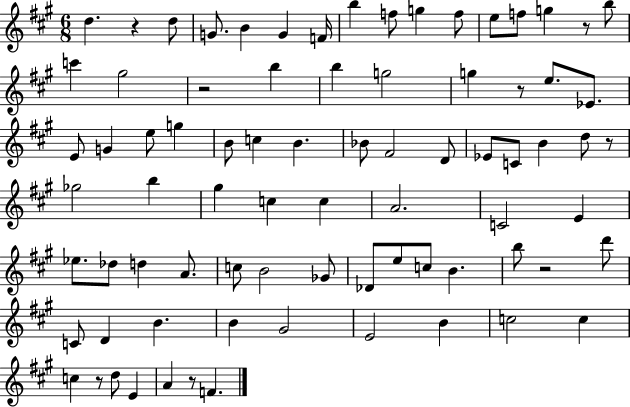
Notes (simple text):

D5/q. R/q D5/e G4/e. B4/q G4/q F4/s B5/q F5/e G5/q F5/e E5/e F5/e G5/q R/e B5/e C6/q G#5/h R/h B5/q B5/q G5/h G5/q R/e E5/e. Eb4/e. E4/e G4/q E5/e G5/q B4/e C5/q B4/q. Bb4/e F#4/h D4/e Eb4/e C4/e B4/q D5/e R/e Gb5/h B5/q G#5/q C5/q C5/q A4/h. C4/h E4/q Eb5/e. Db5/e D5/q A4/e. C5/e B4/h Gb4/e Db4/e E5/e C5/e B4/q. B5/e R/h D6/e C4/e D4/q B4/q. B4/q G#4/h E4/h B4/q C5/h C5/q C5/q R/e D5/e E4/q A4/q R/e F4/q.